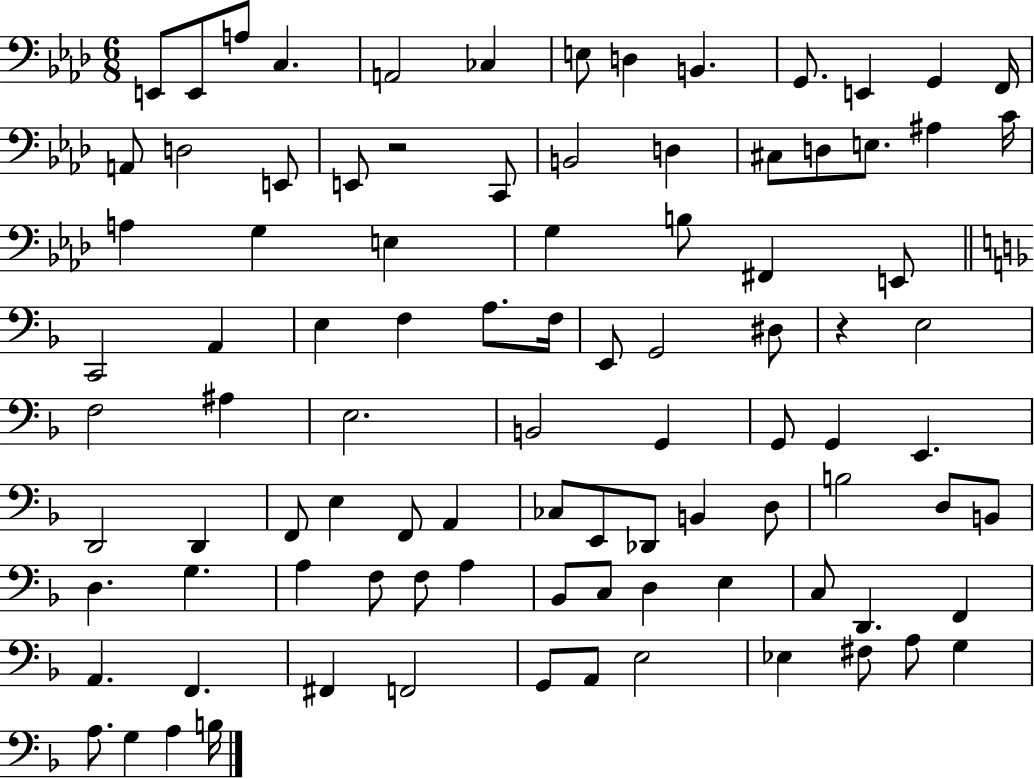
E2/e E2/e A3/e C3/q. A2/h Cb3/q E3/e D3/q B2/q. G2/e. E2/q G2/q F2/s A2/e D3/h E2/e E2/e R/h C2/e B2/h D3/q C#3/e D3/e E3/e. A#3/q C4/s A3/q G3/q E3/q G3/q B3/e F#2/q E2/e C2/h A2/q E3/q F3/q A3/e. F3/s E2/e G2/h D#3/e R/q E3/h F3/h A#3/q E3/h. B2/h G2/q G2/e G2/q E2/q. D2/h D2/q F2/e E3/q F2/e A2/q Cb3/e E2/e Db2/e B2/q D3/e B3/h D3/e B2/e D3/q. G3/q. A3/q F3/e F3/e A3/q Bb2/e C3/e D3/q E3/q C3/e D2/q. F2/q A2/q. F2/q. F#2/q F2/h G2/e A2/e E3/h Eb3/q F#3/e A3/e G3/q A3/e. G3/q A3/q B3/s